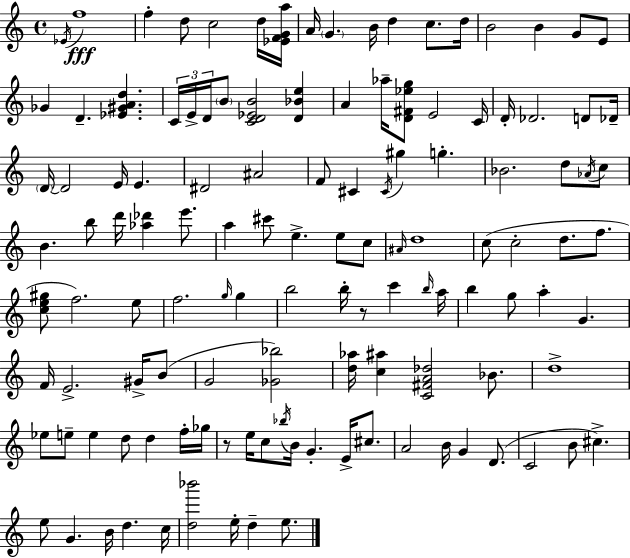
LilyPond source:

{
  \clef treble
  \time 4/4
  \defaultTimeSignature
  \key a \minor
  \acciaccatura { ees'16 }\fff f''1 | f''4-. d''8 c''2 d''16 <ees' f' g' a''>16 | a'16 \parenthesize g'4. b'16 d''4 c''8. d''16 | b'2 b'4 g'8 e'8 | \break ges'4 d'4.-- <ees' gis' a' d''>4. | \tuplet 3/2 { c'16 e'16-> d'16 } \parenthesize b'8 <c' d' ees' b'>2 <d' bes' e''>4 | a'4 aes''16-- <d' fis' ees'' g''>8 e'2 c'16 | d'16-. des'2. d'8 des'16-- | \break \parenthesize d'16~ d'2 e'16 e'4. | dis'2 ais'2 | f'8 cis'4 \acciaccatura { cis'16 } gis''4 g''4.-. | bes'2. d''8 \acciaccatura { aes'16 } c''8 | \break b'4. b''8 d'''16 <aes'' des'''>4 e'''8. | a''4 cis'''8 e''4.-> e''8 c''8 | \grace { ais'16 } d''1 | c''8( c''2-. d''8. f''8. | \break <c'' e'' gis''>8 f''2.) e''8 | f''2. \grace { g''16 } g''4 | b''2 b''16-. r8 c'''4 \grace { b''16 } a''16 | b''4 g''8 a''4-. g'4. | \break f'16 e'2.-> gis'16-> b'8( | g'2 <ges' bes''>2) | <d'' aes''>16 <c'' ais''>4 <c' fis' a' des''>2 bes'8. | d''1-> | \break ees''8 e''8-- e''4 d''8 d''4 f''16-. ges''16 | r8 e''16 c''8 \acciaccatura { bes''16 } b'16 g'4.-. e'16-> cis''8. | a'2 b'16 g'4 d'8.( | c'2 b'8 cis''4.->) | \break e''8 g'4. b'16 d''4. c''16 | <d'' bes'''>2 e''16-. d''4-- e''8. | \bar "|."
}